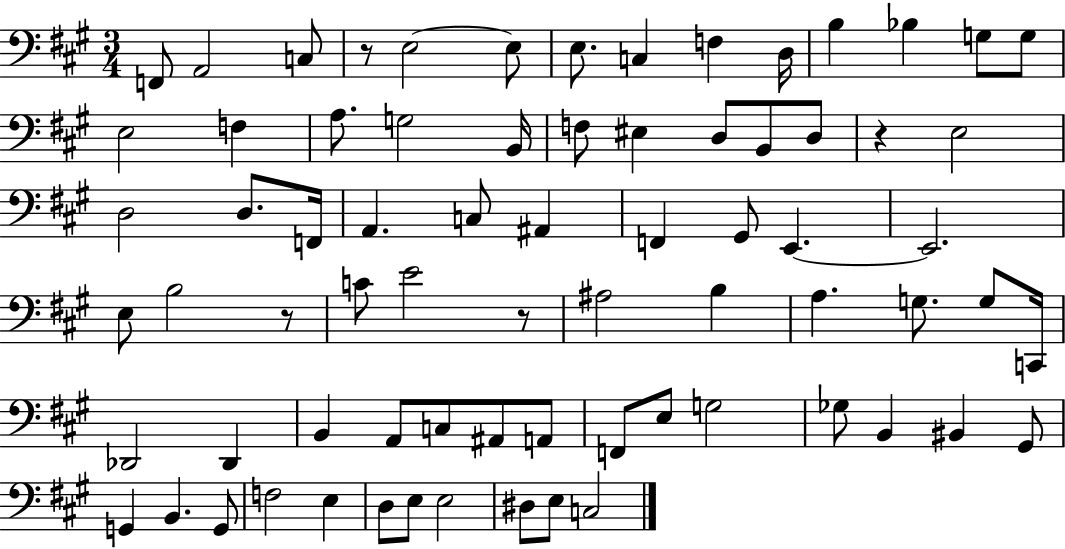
F2/e A2/h C3/e R/e E3/h E3/e E3/e. C3/q F3/q D3/s B3/q Bb3/q G3/e G3/e E3/h F3/q A3/e. G3/h B2/s F3/e E#3/q D3/e B2/e D3/e R/q E3/h D3/h D3/e. F2/s A2/q. C3/e A#2/q F2/q G#2/e E2/q. E2/h. E3/e B3/h R/e C4/e E4/h R/e A#3/h B3/q A3/q. G3/e. G3/e C2/s Db2/h Db2/q B2/q A2/e C3/e A#2/e A2/e F2/e E3/e G3/h Gb3/e B2/q B#2/q G#2/e G2/q B2/q. G2/e F3/h E3/q D3/e E3/e E3/h D#3/e E3/e C3/h